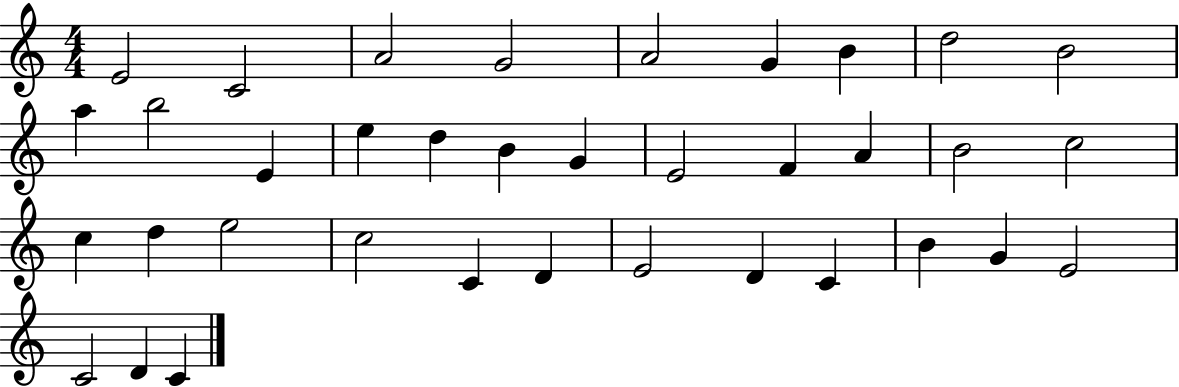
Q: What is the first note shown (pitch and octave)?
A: E4